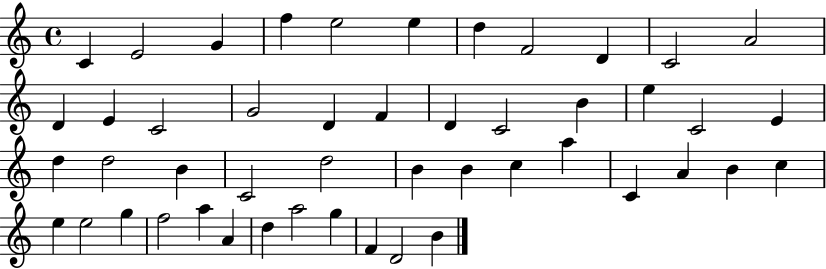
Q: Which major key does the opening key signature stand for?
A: C major